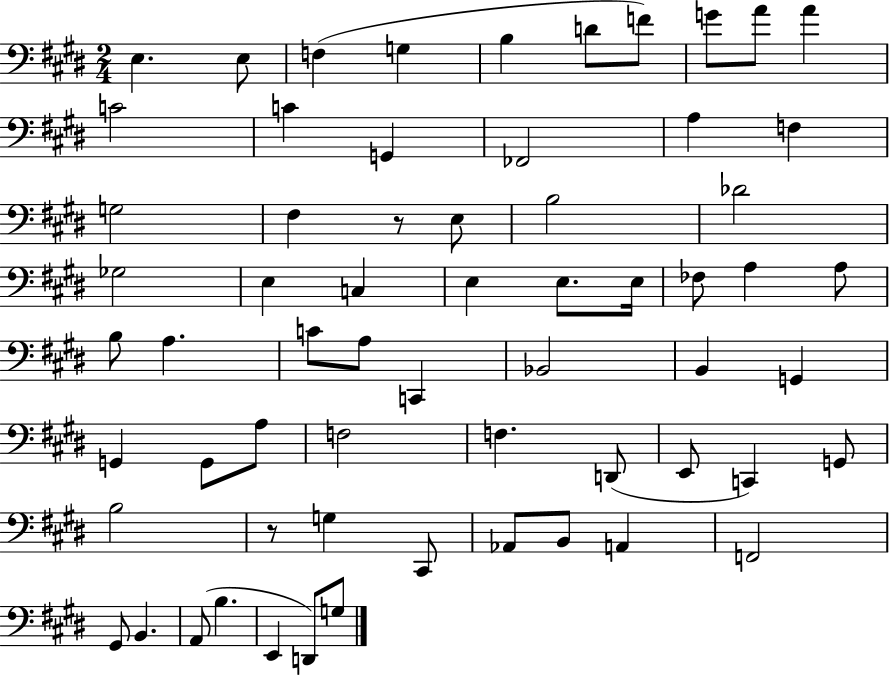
E3/q. E3/e F3/q G3/q B3/q D4/e F4/e G4/e A4/e A4/q C4/h C4/q G2/q Fb2/h A3/q F3/q G3/h F#3/q R/e E3/e B3/h Db4/h Gb3/h E3/q C3/q E3/q E3/e. E3/s Fb3/e A3/q A3/e B3/e A3/q. C4/e A3/e C2/q Bb2/h B2/q G2/q G2/q G2/e A3/e F3/h F3/q. D2/e E2/e C2/q G2/e B3/h R/e G3/q C#2/e Ab2/e B2/e A2/q F2/h G#2/e B2/q. A2/e B3/q. E2/q D2/e G3/e